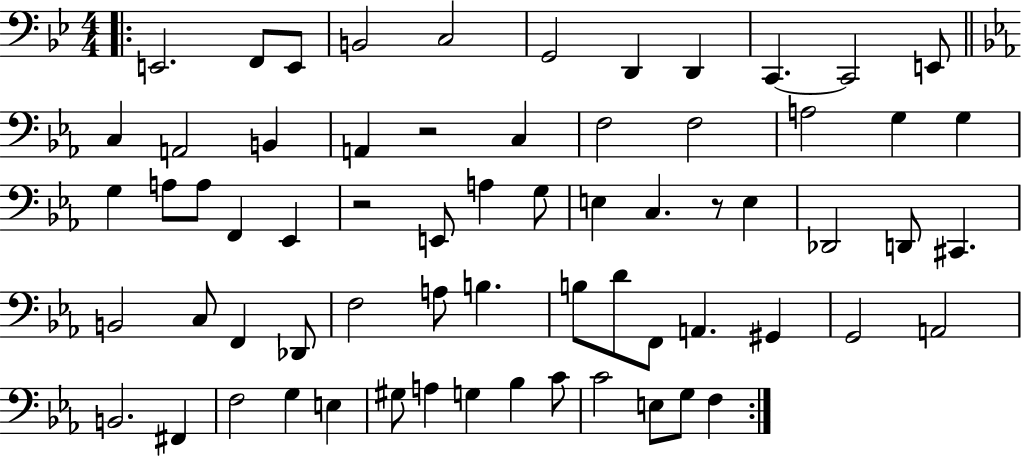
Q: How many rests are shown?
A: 3